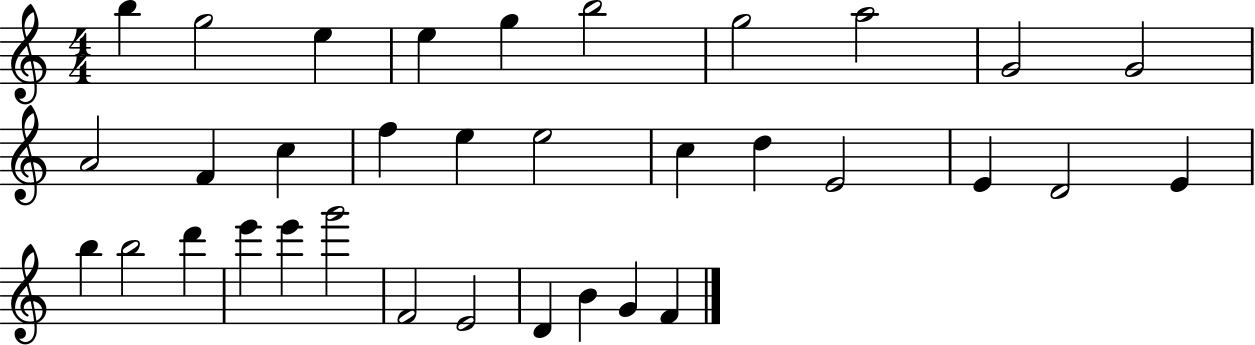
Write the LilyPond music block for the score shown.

{
  \clef treble
  \numericTimeSignature
  \time 4/4
  \key c \major
  b''4 g''2 e''4 | e''4 g''4 b''2 | g''2 a''2 | g'2 g'2 | \break a'2 f'4 c''4 | f''4 e''4 e''2 | c''4 d''4 e'2 | e'4 d'2 e'4 | \break b''4 b''2 d'''4 | e'''4 e'''4 g'''2 | f'2 e'2 | d'4 b'4 g'4 f'4 | \break \bar "|."
}